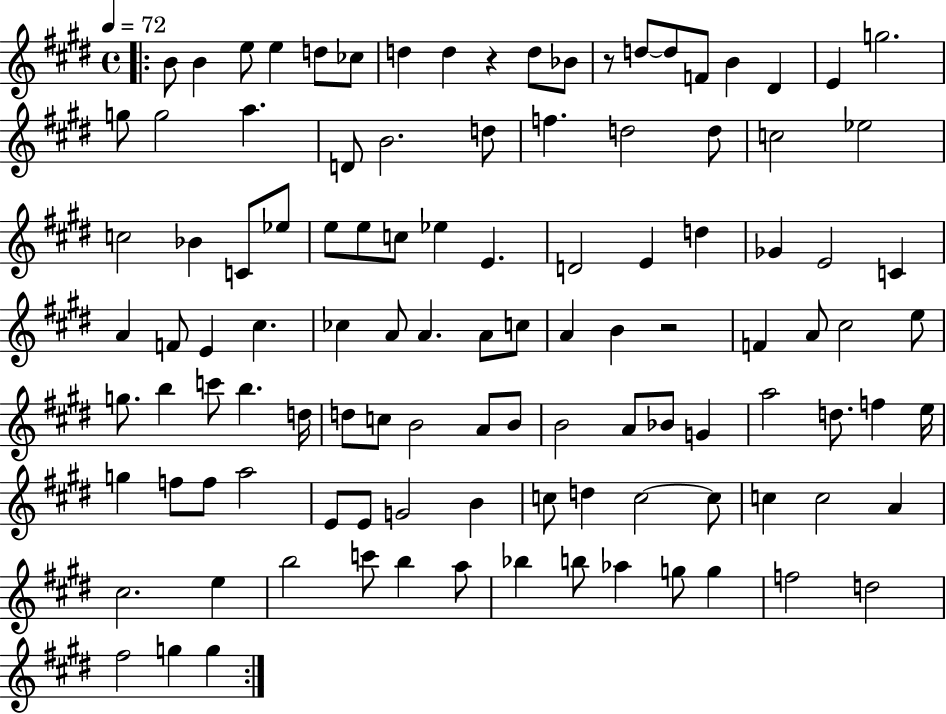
B4/e B4/q E5/e E5/q D5/e Cb5/e D5/q D5/q R/q D5/e Bb4/e R/e D5/e D5/e F4/e B4/q D#4/q E4/q G5/h. G5/e G5/h A5/q. D4/e B4/h. D5/e F5/q. D5/h D5/e C5/h Eb5/h C5/h Bb4/q C4/e Eb5/e E5/e E5/e C5/e Eb5/q E4/q. D4/h E4/q D5/q Gb4/q E4/h C4/q A4/q F4/e E4/q C#5/q. Cb5/q A4/e A4/q. A4/e C5/e A4/q B4/q R/h F4/q A4/e C#5/h E5/e G5/e. B5/q C6/e B5/q. D5/s D5/e C5/e B4/h A4/e B4/e B4/h A4/e Bb4/e G4/q A5/h D5/e. F5/q E5/s G5/q F5/e F5/e A5/h E4/e E4/e G4/h B4/q C5/e D5/q C5/h C5/e C5/q C5/h A4/q C#5/h. E5/q B5/h C6/e B5/q A5/e Bb5/q B5/e Ab5/q G5/e G5/q F5/h D5/h F#5/h G5/q G5/q